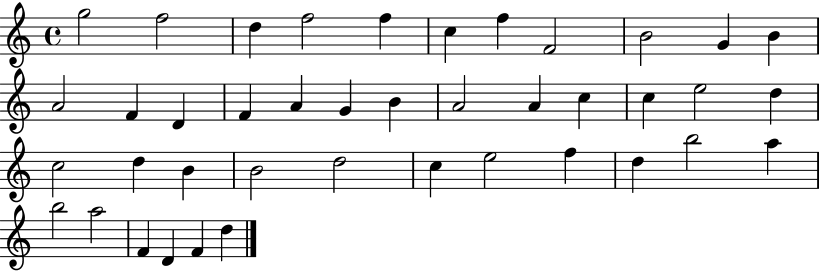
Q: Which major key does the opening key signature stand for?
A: C major